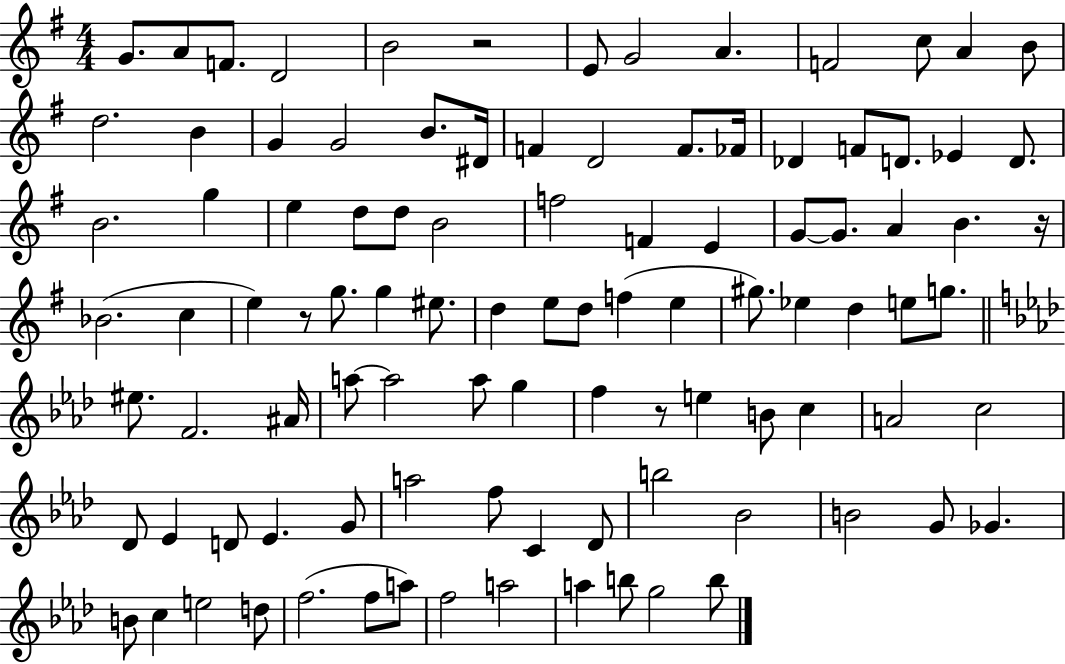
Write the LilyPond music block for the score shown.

{
  \clef treble
  \numericTimeSignature
  \time 4/4
  \key g \major
  g'8. a'8 f'8. d'2 | b'2 r2 | e'8 g'2 a'4. | f'2 c''8 a'4 b'8 | \break d''2. b'4 | g'4 g'2 b'8. dis'16 | f'4 d'2 f'8. fes'16 | des'4 f'8 d'8. ees'4 d'8. | \break b'2. g''4 | e''4 d''8 d''8 b'2 | f''2 f'4 e'4 | g'8~ g'8. a'4 b'4. r16 | \break bes'2.( c''4 | e''4) r8 g''8. g''4 eis''8. | d''4 e''8 d''8 f''4( e''4 | gis''8.) ees''4 d''4 e''8 g''8. | \break \bar "||" \break \key aes \major eis''8. f'2. ais'16 | a''8~ a''2 a''8 g''4 | f''4 r8 e''4 b'8 c''4 | a'2 c''2 | \break des'8 ees'4 d'8 ees'4. g'8 | a''2 f''8 c'4 des'8 | b''2 bes'2 | b'2 g'8 ges'4. | \break b'8 c''4 e''2 d''8 | f''2.( f''8 a''8) | f''2 a''2 | a''4 b''8 g''2 b''8 | \break \bar "|."
}